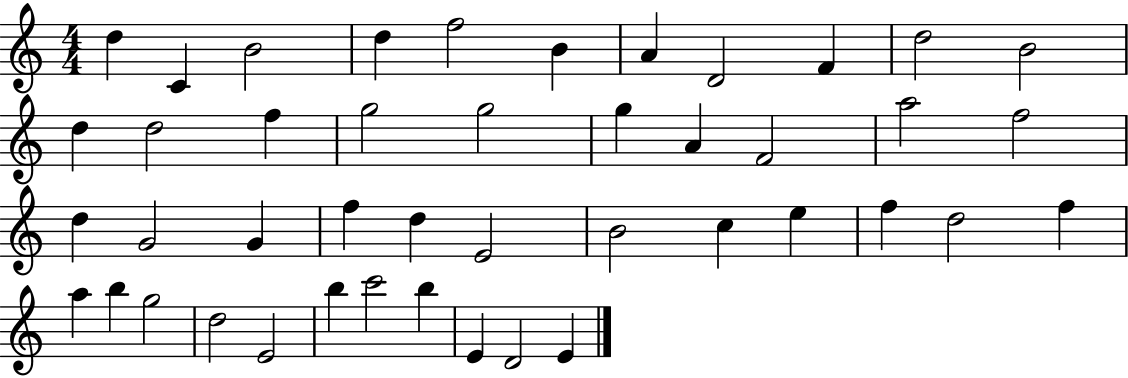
{
  \clef treble
  \numericTimeSignature
  \time 4/4
  \key c \major
  d''4 c'4 b'2 | d''4 f''2 b'4 | a'4 d'2 f'4 | d''2 b'2 | \break d''4 d''2 f''4 | g''2 g''2 | g''4 a'4 f'2 | a''2 f''2 | \break d''4 g'2 g'4 | f''4 d''4 e'2 | b'2 c''4 e''4 | f''4 d''2 f''4 | \break a''4 b''4 g''2 | d''2 e'2 | b''4 c'''2 b''4 | e'4 d'2 e'4 | \break \bar "|."
}